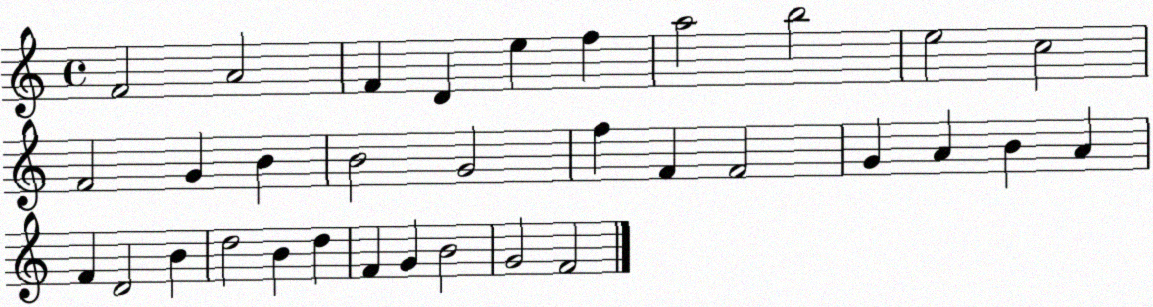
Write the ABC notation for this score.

X:1
T:
M:C
L:1/8
K:C
F4 A4 | F2 D2 e2 f2 | a4 b4 | e4 c4 |
F4 G2 B2 | B4 G4 | f2 F2 F4 | G2 A2 B2 A2 |
F2 D4 B2 | d4 B2 d2 | F2 G2 B4 | G4 F4 |]